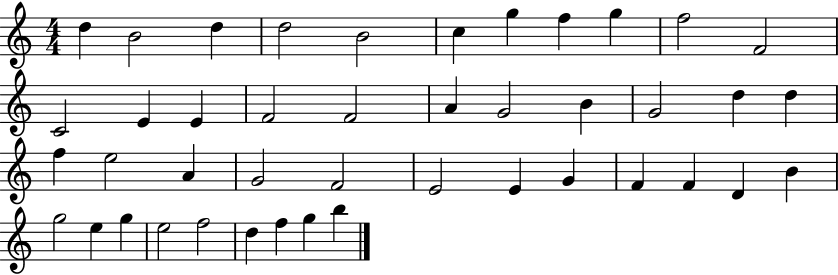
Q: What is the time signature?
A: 4/4